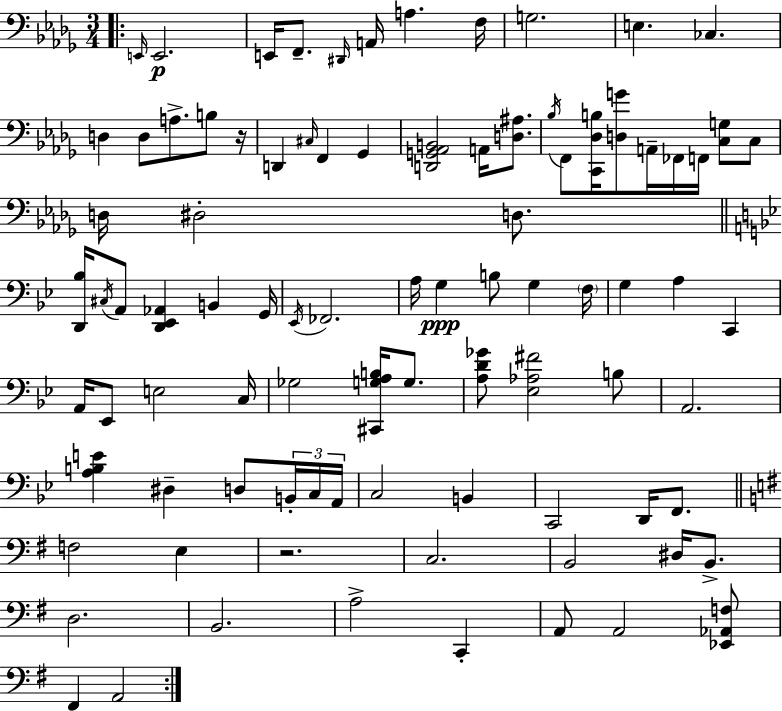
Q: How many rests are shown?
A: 2